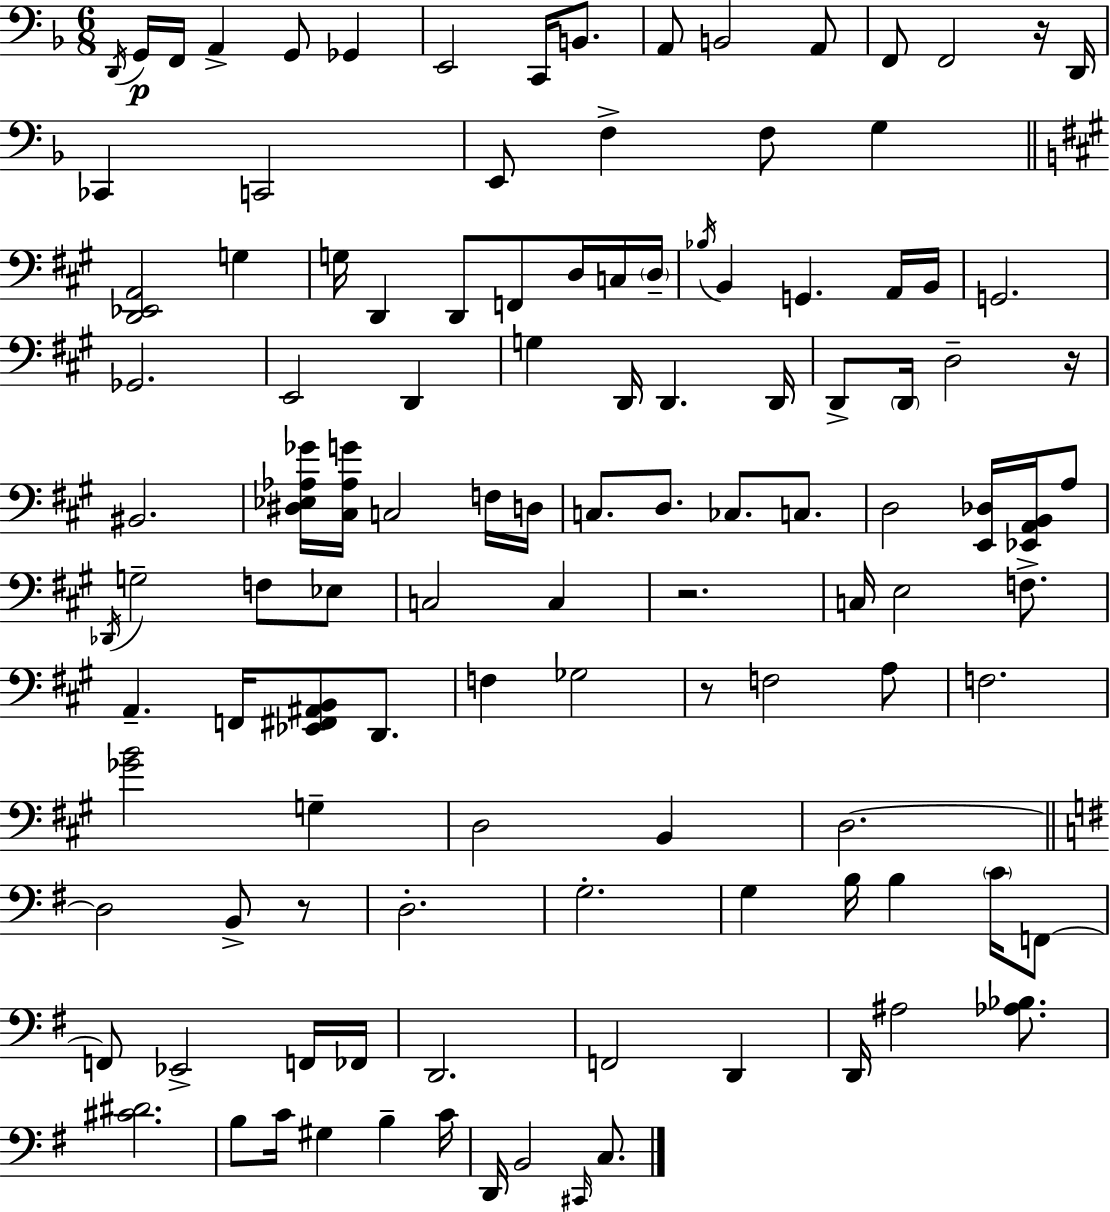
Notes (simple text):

{D2/s} G2/s F2/s A2/q G2/e Gb2/q E2/h C2/s B2/e. A2/e B2/h A2/e F2/e F2/h R/s D2/s Cb2/q C2/h E2/e F3/q F3/e G3/q [D2,Eb2,A2]/h G3/q G3/s D2/q D2/e F2/e D3/s C3/s D3/s {Bb3/s} B2/q G2/q. A2/s B2/s G2/h. Gb2/h. E2/h D2/q G3/q D2/s D2/q. D2/s D2/e D2/s D3/h R/s B#2/h. [D#3,Eb3,Ab3,Gb4]/s [C#3,Ab3,G4]/s C3/h F3/s D3/s C3/e. D3/e. Cb3/e. C3/e. D3/h [E2,Db3]/s [Eb2,A2,B2]/s A3/e {Db2/s} G3/h F3/e Eb3/e C3/h C3/q R/h. C3/s E3/h F3/e. A2/q. F2/s [Eb2,F#2,A#2,B2]/e D2/e. F3/q Gb3/h R/e F3/h A3/e F3/h. [Gb4,B4]/h G3/q D3/h B2/q D3/h. D3/h B2/e R/e D3/h. G3/h. G3/q B3/s B3/q C4/s F2/e F2/e Eb2/h F2/s Fb2/s D2/h. F2/h D2/q D2/s A#3/h [Ab3,Bb3]/e. [C#4,D#4]/h. B3/e C4/s G#3/q B3/q C4/s D2/s B2/h {C#2/s} C3/e.